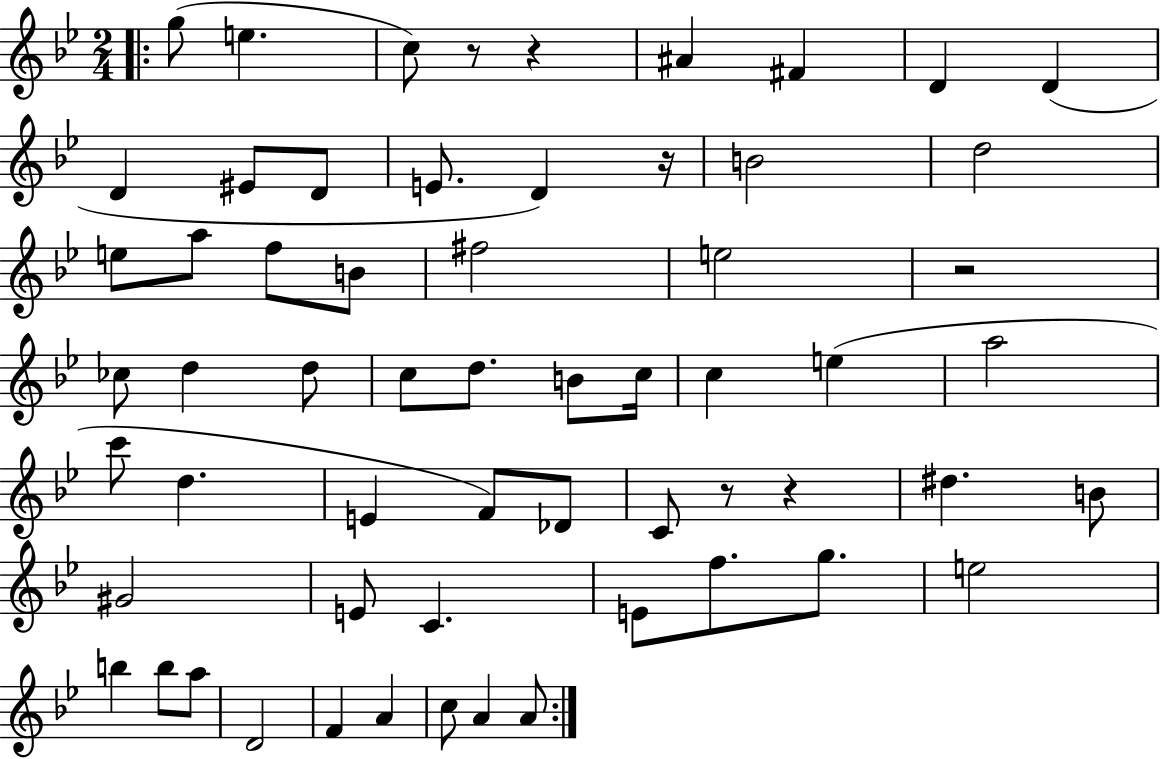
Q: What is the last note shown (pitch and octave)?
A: A4